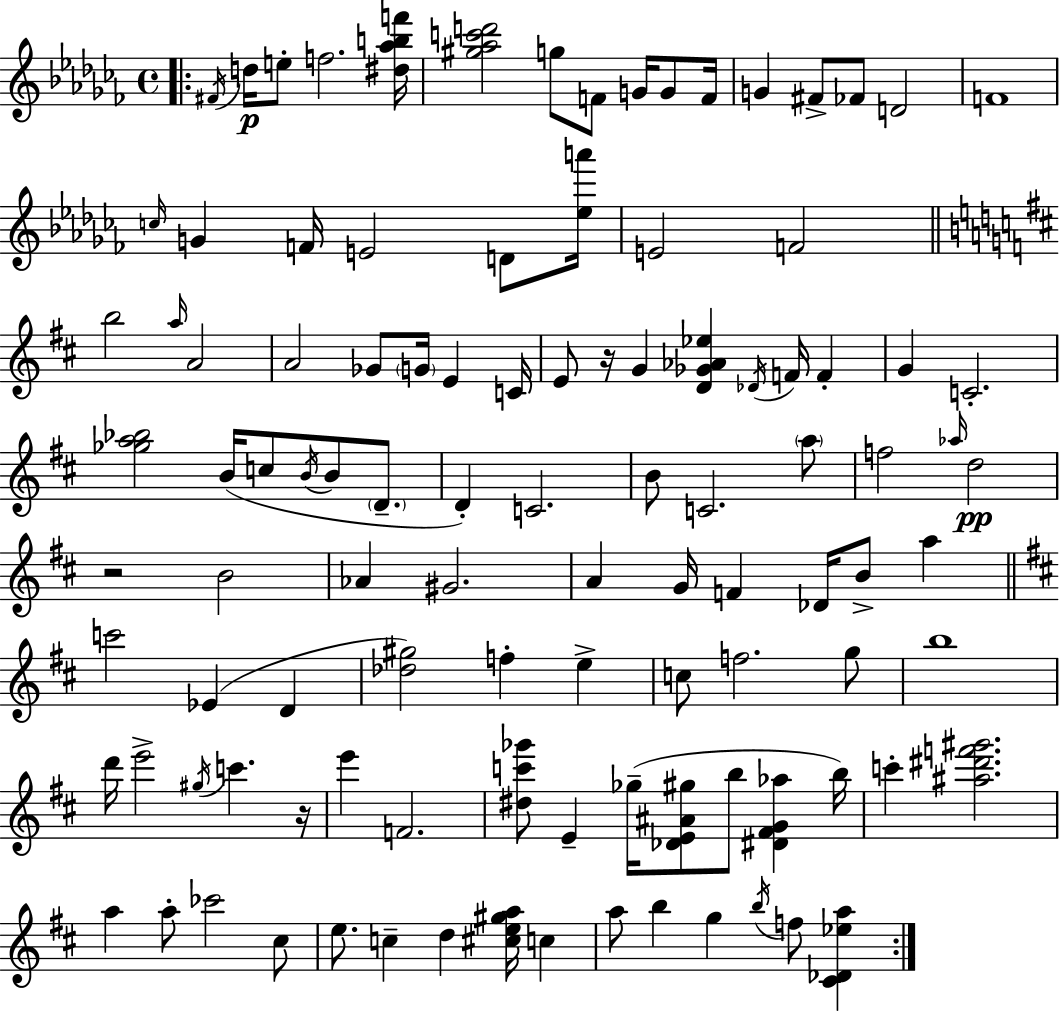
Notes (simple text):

{F#4/s} D5/s E5/e F5/h. [D#5,Ab5,B5,F6]/s [G#5,Ab5,C6,D6]/h G5/e F4/e G4/s G4/e F4/s G4/q F#4/e Fb4/e D4/h F4/w {C5/s} G4/q F4/s E4/h D4/e [Eb5,A6]/s E4/h F4/h B5/h {A5/s} A4/h A4/h Gb4/e G4/s E4/q C4/s E4/e R/s G4/q [D4,Gb4,Ab4,Eb5]/q {Db4/s} F4/s F4/q G4/q C4/h. [Gb5,A5,Bb5]/h B4/s C5/e {B4/s} B4/e D4/e. D4/q C4/h. B4/e C4/h. A5/e F5/h {Ab5/s} D5/h R/h B4/h Ab4/q G#4/h. A4/q G4/s F4/q Db4/s B4/e A5/q C6/h Eb4/q D4/q [Db5,G#5]/h F5/q E5/q C5/e F5/h. G5/e B5/w D6/s E6/h {G#5/s} C6/q. R/s E6/q F4/h. [D#5,C6,Gb6]/e E4/q Gb5/s [Db4,E4,A#4,G#5]/e B5/e [D#4,F#4,G4,Ab5]/q B5/s C6/q [A#5,D#6,F6,G#6]/h. A5/q A5/e Cb6/h C#5/e E5/e. C5/q D5/q [C#5,E5,G#5,A5]/s C5/q A5/e B5/q G5/q {B5/s} F5/e [C#4,Db4,Eb5,A5]/q